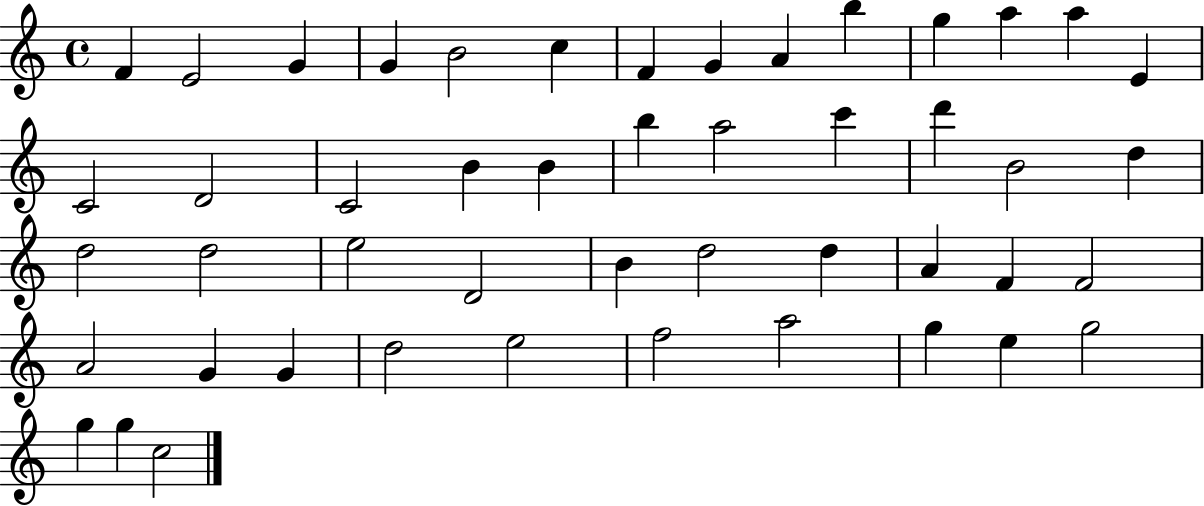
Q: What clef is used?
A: treble